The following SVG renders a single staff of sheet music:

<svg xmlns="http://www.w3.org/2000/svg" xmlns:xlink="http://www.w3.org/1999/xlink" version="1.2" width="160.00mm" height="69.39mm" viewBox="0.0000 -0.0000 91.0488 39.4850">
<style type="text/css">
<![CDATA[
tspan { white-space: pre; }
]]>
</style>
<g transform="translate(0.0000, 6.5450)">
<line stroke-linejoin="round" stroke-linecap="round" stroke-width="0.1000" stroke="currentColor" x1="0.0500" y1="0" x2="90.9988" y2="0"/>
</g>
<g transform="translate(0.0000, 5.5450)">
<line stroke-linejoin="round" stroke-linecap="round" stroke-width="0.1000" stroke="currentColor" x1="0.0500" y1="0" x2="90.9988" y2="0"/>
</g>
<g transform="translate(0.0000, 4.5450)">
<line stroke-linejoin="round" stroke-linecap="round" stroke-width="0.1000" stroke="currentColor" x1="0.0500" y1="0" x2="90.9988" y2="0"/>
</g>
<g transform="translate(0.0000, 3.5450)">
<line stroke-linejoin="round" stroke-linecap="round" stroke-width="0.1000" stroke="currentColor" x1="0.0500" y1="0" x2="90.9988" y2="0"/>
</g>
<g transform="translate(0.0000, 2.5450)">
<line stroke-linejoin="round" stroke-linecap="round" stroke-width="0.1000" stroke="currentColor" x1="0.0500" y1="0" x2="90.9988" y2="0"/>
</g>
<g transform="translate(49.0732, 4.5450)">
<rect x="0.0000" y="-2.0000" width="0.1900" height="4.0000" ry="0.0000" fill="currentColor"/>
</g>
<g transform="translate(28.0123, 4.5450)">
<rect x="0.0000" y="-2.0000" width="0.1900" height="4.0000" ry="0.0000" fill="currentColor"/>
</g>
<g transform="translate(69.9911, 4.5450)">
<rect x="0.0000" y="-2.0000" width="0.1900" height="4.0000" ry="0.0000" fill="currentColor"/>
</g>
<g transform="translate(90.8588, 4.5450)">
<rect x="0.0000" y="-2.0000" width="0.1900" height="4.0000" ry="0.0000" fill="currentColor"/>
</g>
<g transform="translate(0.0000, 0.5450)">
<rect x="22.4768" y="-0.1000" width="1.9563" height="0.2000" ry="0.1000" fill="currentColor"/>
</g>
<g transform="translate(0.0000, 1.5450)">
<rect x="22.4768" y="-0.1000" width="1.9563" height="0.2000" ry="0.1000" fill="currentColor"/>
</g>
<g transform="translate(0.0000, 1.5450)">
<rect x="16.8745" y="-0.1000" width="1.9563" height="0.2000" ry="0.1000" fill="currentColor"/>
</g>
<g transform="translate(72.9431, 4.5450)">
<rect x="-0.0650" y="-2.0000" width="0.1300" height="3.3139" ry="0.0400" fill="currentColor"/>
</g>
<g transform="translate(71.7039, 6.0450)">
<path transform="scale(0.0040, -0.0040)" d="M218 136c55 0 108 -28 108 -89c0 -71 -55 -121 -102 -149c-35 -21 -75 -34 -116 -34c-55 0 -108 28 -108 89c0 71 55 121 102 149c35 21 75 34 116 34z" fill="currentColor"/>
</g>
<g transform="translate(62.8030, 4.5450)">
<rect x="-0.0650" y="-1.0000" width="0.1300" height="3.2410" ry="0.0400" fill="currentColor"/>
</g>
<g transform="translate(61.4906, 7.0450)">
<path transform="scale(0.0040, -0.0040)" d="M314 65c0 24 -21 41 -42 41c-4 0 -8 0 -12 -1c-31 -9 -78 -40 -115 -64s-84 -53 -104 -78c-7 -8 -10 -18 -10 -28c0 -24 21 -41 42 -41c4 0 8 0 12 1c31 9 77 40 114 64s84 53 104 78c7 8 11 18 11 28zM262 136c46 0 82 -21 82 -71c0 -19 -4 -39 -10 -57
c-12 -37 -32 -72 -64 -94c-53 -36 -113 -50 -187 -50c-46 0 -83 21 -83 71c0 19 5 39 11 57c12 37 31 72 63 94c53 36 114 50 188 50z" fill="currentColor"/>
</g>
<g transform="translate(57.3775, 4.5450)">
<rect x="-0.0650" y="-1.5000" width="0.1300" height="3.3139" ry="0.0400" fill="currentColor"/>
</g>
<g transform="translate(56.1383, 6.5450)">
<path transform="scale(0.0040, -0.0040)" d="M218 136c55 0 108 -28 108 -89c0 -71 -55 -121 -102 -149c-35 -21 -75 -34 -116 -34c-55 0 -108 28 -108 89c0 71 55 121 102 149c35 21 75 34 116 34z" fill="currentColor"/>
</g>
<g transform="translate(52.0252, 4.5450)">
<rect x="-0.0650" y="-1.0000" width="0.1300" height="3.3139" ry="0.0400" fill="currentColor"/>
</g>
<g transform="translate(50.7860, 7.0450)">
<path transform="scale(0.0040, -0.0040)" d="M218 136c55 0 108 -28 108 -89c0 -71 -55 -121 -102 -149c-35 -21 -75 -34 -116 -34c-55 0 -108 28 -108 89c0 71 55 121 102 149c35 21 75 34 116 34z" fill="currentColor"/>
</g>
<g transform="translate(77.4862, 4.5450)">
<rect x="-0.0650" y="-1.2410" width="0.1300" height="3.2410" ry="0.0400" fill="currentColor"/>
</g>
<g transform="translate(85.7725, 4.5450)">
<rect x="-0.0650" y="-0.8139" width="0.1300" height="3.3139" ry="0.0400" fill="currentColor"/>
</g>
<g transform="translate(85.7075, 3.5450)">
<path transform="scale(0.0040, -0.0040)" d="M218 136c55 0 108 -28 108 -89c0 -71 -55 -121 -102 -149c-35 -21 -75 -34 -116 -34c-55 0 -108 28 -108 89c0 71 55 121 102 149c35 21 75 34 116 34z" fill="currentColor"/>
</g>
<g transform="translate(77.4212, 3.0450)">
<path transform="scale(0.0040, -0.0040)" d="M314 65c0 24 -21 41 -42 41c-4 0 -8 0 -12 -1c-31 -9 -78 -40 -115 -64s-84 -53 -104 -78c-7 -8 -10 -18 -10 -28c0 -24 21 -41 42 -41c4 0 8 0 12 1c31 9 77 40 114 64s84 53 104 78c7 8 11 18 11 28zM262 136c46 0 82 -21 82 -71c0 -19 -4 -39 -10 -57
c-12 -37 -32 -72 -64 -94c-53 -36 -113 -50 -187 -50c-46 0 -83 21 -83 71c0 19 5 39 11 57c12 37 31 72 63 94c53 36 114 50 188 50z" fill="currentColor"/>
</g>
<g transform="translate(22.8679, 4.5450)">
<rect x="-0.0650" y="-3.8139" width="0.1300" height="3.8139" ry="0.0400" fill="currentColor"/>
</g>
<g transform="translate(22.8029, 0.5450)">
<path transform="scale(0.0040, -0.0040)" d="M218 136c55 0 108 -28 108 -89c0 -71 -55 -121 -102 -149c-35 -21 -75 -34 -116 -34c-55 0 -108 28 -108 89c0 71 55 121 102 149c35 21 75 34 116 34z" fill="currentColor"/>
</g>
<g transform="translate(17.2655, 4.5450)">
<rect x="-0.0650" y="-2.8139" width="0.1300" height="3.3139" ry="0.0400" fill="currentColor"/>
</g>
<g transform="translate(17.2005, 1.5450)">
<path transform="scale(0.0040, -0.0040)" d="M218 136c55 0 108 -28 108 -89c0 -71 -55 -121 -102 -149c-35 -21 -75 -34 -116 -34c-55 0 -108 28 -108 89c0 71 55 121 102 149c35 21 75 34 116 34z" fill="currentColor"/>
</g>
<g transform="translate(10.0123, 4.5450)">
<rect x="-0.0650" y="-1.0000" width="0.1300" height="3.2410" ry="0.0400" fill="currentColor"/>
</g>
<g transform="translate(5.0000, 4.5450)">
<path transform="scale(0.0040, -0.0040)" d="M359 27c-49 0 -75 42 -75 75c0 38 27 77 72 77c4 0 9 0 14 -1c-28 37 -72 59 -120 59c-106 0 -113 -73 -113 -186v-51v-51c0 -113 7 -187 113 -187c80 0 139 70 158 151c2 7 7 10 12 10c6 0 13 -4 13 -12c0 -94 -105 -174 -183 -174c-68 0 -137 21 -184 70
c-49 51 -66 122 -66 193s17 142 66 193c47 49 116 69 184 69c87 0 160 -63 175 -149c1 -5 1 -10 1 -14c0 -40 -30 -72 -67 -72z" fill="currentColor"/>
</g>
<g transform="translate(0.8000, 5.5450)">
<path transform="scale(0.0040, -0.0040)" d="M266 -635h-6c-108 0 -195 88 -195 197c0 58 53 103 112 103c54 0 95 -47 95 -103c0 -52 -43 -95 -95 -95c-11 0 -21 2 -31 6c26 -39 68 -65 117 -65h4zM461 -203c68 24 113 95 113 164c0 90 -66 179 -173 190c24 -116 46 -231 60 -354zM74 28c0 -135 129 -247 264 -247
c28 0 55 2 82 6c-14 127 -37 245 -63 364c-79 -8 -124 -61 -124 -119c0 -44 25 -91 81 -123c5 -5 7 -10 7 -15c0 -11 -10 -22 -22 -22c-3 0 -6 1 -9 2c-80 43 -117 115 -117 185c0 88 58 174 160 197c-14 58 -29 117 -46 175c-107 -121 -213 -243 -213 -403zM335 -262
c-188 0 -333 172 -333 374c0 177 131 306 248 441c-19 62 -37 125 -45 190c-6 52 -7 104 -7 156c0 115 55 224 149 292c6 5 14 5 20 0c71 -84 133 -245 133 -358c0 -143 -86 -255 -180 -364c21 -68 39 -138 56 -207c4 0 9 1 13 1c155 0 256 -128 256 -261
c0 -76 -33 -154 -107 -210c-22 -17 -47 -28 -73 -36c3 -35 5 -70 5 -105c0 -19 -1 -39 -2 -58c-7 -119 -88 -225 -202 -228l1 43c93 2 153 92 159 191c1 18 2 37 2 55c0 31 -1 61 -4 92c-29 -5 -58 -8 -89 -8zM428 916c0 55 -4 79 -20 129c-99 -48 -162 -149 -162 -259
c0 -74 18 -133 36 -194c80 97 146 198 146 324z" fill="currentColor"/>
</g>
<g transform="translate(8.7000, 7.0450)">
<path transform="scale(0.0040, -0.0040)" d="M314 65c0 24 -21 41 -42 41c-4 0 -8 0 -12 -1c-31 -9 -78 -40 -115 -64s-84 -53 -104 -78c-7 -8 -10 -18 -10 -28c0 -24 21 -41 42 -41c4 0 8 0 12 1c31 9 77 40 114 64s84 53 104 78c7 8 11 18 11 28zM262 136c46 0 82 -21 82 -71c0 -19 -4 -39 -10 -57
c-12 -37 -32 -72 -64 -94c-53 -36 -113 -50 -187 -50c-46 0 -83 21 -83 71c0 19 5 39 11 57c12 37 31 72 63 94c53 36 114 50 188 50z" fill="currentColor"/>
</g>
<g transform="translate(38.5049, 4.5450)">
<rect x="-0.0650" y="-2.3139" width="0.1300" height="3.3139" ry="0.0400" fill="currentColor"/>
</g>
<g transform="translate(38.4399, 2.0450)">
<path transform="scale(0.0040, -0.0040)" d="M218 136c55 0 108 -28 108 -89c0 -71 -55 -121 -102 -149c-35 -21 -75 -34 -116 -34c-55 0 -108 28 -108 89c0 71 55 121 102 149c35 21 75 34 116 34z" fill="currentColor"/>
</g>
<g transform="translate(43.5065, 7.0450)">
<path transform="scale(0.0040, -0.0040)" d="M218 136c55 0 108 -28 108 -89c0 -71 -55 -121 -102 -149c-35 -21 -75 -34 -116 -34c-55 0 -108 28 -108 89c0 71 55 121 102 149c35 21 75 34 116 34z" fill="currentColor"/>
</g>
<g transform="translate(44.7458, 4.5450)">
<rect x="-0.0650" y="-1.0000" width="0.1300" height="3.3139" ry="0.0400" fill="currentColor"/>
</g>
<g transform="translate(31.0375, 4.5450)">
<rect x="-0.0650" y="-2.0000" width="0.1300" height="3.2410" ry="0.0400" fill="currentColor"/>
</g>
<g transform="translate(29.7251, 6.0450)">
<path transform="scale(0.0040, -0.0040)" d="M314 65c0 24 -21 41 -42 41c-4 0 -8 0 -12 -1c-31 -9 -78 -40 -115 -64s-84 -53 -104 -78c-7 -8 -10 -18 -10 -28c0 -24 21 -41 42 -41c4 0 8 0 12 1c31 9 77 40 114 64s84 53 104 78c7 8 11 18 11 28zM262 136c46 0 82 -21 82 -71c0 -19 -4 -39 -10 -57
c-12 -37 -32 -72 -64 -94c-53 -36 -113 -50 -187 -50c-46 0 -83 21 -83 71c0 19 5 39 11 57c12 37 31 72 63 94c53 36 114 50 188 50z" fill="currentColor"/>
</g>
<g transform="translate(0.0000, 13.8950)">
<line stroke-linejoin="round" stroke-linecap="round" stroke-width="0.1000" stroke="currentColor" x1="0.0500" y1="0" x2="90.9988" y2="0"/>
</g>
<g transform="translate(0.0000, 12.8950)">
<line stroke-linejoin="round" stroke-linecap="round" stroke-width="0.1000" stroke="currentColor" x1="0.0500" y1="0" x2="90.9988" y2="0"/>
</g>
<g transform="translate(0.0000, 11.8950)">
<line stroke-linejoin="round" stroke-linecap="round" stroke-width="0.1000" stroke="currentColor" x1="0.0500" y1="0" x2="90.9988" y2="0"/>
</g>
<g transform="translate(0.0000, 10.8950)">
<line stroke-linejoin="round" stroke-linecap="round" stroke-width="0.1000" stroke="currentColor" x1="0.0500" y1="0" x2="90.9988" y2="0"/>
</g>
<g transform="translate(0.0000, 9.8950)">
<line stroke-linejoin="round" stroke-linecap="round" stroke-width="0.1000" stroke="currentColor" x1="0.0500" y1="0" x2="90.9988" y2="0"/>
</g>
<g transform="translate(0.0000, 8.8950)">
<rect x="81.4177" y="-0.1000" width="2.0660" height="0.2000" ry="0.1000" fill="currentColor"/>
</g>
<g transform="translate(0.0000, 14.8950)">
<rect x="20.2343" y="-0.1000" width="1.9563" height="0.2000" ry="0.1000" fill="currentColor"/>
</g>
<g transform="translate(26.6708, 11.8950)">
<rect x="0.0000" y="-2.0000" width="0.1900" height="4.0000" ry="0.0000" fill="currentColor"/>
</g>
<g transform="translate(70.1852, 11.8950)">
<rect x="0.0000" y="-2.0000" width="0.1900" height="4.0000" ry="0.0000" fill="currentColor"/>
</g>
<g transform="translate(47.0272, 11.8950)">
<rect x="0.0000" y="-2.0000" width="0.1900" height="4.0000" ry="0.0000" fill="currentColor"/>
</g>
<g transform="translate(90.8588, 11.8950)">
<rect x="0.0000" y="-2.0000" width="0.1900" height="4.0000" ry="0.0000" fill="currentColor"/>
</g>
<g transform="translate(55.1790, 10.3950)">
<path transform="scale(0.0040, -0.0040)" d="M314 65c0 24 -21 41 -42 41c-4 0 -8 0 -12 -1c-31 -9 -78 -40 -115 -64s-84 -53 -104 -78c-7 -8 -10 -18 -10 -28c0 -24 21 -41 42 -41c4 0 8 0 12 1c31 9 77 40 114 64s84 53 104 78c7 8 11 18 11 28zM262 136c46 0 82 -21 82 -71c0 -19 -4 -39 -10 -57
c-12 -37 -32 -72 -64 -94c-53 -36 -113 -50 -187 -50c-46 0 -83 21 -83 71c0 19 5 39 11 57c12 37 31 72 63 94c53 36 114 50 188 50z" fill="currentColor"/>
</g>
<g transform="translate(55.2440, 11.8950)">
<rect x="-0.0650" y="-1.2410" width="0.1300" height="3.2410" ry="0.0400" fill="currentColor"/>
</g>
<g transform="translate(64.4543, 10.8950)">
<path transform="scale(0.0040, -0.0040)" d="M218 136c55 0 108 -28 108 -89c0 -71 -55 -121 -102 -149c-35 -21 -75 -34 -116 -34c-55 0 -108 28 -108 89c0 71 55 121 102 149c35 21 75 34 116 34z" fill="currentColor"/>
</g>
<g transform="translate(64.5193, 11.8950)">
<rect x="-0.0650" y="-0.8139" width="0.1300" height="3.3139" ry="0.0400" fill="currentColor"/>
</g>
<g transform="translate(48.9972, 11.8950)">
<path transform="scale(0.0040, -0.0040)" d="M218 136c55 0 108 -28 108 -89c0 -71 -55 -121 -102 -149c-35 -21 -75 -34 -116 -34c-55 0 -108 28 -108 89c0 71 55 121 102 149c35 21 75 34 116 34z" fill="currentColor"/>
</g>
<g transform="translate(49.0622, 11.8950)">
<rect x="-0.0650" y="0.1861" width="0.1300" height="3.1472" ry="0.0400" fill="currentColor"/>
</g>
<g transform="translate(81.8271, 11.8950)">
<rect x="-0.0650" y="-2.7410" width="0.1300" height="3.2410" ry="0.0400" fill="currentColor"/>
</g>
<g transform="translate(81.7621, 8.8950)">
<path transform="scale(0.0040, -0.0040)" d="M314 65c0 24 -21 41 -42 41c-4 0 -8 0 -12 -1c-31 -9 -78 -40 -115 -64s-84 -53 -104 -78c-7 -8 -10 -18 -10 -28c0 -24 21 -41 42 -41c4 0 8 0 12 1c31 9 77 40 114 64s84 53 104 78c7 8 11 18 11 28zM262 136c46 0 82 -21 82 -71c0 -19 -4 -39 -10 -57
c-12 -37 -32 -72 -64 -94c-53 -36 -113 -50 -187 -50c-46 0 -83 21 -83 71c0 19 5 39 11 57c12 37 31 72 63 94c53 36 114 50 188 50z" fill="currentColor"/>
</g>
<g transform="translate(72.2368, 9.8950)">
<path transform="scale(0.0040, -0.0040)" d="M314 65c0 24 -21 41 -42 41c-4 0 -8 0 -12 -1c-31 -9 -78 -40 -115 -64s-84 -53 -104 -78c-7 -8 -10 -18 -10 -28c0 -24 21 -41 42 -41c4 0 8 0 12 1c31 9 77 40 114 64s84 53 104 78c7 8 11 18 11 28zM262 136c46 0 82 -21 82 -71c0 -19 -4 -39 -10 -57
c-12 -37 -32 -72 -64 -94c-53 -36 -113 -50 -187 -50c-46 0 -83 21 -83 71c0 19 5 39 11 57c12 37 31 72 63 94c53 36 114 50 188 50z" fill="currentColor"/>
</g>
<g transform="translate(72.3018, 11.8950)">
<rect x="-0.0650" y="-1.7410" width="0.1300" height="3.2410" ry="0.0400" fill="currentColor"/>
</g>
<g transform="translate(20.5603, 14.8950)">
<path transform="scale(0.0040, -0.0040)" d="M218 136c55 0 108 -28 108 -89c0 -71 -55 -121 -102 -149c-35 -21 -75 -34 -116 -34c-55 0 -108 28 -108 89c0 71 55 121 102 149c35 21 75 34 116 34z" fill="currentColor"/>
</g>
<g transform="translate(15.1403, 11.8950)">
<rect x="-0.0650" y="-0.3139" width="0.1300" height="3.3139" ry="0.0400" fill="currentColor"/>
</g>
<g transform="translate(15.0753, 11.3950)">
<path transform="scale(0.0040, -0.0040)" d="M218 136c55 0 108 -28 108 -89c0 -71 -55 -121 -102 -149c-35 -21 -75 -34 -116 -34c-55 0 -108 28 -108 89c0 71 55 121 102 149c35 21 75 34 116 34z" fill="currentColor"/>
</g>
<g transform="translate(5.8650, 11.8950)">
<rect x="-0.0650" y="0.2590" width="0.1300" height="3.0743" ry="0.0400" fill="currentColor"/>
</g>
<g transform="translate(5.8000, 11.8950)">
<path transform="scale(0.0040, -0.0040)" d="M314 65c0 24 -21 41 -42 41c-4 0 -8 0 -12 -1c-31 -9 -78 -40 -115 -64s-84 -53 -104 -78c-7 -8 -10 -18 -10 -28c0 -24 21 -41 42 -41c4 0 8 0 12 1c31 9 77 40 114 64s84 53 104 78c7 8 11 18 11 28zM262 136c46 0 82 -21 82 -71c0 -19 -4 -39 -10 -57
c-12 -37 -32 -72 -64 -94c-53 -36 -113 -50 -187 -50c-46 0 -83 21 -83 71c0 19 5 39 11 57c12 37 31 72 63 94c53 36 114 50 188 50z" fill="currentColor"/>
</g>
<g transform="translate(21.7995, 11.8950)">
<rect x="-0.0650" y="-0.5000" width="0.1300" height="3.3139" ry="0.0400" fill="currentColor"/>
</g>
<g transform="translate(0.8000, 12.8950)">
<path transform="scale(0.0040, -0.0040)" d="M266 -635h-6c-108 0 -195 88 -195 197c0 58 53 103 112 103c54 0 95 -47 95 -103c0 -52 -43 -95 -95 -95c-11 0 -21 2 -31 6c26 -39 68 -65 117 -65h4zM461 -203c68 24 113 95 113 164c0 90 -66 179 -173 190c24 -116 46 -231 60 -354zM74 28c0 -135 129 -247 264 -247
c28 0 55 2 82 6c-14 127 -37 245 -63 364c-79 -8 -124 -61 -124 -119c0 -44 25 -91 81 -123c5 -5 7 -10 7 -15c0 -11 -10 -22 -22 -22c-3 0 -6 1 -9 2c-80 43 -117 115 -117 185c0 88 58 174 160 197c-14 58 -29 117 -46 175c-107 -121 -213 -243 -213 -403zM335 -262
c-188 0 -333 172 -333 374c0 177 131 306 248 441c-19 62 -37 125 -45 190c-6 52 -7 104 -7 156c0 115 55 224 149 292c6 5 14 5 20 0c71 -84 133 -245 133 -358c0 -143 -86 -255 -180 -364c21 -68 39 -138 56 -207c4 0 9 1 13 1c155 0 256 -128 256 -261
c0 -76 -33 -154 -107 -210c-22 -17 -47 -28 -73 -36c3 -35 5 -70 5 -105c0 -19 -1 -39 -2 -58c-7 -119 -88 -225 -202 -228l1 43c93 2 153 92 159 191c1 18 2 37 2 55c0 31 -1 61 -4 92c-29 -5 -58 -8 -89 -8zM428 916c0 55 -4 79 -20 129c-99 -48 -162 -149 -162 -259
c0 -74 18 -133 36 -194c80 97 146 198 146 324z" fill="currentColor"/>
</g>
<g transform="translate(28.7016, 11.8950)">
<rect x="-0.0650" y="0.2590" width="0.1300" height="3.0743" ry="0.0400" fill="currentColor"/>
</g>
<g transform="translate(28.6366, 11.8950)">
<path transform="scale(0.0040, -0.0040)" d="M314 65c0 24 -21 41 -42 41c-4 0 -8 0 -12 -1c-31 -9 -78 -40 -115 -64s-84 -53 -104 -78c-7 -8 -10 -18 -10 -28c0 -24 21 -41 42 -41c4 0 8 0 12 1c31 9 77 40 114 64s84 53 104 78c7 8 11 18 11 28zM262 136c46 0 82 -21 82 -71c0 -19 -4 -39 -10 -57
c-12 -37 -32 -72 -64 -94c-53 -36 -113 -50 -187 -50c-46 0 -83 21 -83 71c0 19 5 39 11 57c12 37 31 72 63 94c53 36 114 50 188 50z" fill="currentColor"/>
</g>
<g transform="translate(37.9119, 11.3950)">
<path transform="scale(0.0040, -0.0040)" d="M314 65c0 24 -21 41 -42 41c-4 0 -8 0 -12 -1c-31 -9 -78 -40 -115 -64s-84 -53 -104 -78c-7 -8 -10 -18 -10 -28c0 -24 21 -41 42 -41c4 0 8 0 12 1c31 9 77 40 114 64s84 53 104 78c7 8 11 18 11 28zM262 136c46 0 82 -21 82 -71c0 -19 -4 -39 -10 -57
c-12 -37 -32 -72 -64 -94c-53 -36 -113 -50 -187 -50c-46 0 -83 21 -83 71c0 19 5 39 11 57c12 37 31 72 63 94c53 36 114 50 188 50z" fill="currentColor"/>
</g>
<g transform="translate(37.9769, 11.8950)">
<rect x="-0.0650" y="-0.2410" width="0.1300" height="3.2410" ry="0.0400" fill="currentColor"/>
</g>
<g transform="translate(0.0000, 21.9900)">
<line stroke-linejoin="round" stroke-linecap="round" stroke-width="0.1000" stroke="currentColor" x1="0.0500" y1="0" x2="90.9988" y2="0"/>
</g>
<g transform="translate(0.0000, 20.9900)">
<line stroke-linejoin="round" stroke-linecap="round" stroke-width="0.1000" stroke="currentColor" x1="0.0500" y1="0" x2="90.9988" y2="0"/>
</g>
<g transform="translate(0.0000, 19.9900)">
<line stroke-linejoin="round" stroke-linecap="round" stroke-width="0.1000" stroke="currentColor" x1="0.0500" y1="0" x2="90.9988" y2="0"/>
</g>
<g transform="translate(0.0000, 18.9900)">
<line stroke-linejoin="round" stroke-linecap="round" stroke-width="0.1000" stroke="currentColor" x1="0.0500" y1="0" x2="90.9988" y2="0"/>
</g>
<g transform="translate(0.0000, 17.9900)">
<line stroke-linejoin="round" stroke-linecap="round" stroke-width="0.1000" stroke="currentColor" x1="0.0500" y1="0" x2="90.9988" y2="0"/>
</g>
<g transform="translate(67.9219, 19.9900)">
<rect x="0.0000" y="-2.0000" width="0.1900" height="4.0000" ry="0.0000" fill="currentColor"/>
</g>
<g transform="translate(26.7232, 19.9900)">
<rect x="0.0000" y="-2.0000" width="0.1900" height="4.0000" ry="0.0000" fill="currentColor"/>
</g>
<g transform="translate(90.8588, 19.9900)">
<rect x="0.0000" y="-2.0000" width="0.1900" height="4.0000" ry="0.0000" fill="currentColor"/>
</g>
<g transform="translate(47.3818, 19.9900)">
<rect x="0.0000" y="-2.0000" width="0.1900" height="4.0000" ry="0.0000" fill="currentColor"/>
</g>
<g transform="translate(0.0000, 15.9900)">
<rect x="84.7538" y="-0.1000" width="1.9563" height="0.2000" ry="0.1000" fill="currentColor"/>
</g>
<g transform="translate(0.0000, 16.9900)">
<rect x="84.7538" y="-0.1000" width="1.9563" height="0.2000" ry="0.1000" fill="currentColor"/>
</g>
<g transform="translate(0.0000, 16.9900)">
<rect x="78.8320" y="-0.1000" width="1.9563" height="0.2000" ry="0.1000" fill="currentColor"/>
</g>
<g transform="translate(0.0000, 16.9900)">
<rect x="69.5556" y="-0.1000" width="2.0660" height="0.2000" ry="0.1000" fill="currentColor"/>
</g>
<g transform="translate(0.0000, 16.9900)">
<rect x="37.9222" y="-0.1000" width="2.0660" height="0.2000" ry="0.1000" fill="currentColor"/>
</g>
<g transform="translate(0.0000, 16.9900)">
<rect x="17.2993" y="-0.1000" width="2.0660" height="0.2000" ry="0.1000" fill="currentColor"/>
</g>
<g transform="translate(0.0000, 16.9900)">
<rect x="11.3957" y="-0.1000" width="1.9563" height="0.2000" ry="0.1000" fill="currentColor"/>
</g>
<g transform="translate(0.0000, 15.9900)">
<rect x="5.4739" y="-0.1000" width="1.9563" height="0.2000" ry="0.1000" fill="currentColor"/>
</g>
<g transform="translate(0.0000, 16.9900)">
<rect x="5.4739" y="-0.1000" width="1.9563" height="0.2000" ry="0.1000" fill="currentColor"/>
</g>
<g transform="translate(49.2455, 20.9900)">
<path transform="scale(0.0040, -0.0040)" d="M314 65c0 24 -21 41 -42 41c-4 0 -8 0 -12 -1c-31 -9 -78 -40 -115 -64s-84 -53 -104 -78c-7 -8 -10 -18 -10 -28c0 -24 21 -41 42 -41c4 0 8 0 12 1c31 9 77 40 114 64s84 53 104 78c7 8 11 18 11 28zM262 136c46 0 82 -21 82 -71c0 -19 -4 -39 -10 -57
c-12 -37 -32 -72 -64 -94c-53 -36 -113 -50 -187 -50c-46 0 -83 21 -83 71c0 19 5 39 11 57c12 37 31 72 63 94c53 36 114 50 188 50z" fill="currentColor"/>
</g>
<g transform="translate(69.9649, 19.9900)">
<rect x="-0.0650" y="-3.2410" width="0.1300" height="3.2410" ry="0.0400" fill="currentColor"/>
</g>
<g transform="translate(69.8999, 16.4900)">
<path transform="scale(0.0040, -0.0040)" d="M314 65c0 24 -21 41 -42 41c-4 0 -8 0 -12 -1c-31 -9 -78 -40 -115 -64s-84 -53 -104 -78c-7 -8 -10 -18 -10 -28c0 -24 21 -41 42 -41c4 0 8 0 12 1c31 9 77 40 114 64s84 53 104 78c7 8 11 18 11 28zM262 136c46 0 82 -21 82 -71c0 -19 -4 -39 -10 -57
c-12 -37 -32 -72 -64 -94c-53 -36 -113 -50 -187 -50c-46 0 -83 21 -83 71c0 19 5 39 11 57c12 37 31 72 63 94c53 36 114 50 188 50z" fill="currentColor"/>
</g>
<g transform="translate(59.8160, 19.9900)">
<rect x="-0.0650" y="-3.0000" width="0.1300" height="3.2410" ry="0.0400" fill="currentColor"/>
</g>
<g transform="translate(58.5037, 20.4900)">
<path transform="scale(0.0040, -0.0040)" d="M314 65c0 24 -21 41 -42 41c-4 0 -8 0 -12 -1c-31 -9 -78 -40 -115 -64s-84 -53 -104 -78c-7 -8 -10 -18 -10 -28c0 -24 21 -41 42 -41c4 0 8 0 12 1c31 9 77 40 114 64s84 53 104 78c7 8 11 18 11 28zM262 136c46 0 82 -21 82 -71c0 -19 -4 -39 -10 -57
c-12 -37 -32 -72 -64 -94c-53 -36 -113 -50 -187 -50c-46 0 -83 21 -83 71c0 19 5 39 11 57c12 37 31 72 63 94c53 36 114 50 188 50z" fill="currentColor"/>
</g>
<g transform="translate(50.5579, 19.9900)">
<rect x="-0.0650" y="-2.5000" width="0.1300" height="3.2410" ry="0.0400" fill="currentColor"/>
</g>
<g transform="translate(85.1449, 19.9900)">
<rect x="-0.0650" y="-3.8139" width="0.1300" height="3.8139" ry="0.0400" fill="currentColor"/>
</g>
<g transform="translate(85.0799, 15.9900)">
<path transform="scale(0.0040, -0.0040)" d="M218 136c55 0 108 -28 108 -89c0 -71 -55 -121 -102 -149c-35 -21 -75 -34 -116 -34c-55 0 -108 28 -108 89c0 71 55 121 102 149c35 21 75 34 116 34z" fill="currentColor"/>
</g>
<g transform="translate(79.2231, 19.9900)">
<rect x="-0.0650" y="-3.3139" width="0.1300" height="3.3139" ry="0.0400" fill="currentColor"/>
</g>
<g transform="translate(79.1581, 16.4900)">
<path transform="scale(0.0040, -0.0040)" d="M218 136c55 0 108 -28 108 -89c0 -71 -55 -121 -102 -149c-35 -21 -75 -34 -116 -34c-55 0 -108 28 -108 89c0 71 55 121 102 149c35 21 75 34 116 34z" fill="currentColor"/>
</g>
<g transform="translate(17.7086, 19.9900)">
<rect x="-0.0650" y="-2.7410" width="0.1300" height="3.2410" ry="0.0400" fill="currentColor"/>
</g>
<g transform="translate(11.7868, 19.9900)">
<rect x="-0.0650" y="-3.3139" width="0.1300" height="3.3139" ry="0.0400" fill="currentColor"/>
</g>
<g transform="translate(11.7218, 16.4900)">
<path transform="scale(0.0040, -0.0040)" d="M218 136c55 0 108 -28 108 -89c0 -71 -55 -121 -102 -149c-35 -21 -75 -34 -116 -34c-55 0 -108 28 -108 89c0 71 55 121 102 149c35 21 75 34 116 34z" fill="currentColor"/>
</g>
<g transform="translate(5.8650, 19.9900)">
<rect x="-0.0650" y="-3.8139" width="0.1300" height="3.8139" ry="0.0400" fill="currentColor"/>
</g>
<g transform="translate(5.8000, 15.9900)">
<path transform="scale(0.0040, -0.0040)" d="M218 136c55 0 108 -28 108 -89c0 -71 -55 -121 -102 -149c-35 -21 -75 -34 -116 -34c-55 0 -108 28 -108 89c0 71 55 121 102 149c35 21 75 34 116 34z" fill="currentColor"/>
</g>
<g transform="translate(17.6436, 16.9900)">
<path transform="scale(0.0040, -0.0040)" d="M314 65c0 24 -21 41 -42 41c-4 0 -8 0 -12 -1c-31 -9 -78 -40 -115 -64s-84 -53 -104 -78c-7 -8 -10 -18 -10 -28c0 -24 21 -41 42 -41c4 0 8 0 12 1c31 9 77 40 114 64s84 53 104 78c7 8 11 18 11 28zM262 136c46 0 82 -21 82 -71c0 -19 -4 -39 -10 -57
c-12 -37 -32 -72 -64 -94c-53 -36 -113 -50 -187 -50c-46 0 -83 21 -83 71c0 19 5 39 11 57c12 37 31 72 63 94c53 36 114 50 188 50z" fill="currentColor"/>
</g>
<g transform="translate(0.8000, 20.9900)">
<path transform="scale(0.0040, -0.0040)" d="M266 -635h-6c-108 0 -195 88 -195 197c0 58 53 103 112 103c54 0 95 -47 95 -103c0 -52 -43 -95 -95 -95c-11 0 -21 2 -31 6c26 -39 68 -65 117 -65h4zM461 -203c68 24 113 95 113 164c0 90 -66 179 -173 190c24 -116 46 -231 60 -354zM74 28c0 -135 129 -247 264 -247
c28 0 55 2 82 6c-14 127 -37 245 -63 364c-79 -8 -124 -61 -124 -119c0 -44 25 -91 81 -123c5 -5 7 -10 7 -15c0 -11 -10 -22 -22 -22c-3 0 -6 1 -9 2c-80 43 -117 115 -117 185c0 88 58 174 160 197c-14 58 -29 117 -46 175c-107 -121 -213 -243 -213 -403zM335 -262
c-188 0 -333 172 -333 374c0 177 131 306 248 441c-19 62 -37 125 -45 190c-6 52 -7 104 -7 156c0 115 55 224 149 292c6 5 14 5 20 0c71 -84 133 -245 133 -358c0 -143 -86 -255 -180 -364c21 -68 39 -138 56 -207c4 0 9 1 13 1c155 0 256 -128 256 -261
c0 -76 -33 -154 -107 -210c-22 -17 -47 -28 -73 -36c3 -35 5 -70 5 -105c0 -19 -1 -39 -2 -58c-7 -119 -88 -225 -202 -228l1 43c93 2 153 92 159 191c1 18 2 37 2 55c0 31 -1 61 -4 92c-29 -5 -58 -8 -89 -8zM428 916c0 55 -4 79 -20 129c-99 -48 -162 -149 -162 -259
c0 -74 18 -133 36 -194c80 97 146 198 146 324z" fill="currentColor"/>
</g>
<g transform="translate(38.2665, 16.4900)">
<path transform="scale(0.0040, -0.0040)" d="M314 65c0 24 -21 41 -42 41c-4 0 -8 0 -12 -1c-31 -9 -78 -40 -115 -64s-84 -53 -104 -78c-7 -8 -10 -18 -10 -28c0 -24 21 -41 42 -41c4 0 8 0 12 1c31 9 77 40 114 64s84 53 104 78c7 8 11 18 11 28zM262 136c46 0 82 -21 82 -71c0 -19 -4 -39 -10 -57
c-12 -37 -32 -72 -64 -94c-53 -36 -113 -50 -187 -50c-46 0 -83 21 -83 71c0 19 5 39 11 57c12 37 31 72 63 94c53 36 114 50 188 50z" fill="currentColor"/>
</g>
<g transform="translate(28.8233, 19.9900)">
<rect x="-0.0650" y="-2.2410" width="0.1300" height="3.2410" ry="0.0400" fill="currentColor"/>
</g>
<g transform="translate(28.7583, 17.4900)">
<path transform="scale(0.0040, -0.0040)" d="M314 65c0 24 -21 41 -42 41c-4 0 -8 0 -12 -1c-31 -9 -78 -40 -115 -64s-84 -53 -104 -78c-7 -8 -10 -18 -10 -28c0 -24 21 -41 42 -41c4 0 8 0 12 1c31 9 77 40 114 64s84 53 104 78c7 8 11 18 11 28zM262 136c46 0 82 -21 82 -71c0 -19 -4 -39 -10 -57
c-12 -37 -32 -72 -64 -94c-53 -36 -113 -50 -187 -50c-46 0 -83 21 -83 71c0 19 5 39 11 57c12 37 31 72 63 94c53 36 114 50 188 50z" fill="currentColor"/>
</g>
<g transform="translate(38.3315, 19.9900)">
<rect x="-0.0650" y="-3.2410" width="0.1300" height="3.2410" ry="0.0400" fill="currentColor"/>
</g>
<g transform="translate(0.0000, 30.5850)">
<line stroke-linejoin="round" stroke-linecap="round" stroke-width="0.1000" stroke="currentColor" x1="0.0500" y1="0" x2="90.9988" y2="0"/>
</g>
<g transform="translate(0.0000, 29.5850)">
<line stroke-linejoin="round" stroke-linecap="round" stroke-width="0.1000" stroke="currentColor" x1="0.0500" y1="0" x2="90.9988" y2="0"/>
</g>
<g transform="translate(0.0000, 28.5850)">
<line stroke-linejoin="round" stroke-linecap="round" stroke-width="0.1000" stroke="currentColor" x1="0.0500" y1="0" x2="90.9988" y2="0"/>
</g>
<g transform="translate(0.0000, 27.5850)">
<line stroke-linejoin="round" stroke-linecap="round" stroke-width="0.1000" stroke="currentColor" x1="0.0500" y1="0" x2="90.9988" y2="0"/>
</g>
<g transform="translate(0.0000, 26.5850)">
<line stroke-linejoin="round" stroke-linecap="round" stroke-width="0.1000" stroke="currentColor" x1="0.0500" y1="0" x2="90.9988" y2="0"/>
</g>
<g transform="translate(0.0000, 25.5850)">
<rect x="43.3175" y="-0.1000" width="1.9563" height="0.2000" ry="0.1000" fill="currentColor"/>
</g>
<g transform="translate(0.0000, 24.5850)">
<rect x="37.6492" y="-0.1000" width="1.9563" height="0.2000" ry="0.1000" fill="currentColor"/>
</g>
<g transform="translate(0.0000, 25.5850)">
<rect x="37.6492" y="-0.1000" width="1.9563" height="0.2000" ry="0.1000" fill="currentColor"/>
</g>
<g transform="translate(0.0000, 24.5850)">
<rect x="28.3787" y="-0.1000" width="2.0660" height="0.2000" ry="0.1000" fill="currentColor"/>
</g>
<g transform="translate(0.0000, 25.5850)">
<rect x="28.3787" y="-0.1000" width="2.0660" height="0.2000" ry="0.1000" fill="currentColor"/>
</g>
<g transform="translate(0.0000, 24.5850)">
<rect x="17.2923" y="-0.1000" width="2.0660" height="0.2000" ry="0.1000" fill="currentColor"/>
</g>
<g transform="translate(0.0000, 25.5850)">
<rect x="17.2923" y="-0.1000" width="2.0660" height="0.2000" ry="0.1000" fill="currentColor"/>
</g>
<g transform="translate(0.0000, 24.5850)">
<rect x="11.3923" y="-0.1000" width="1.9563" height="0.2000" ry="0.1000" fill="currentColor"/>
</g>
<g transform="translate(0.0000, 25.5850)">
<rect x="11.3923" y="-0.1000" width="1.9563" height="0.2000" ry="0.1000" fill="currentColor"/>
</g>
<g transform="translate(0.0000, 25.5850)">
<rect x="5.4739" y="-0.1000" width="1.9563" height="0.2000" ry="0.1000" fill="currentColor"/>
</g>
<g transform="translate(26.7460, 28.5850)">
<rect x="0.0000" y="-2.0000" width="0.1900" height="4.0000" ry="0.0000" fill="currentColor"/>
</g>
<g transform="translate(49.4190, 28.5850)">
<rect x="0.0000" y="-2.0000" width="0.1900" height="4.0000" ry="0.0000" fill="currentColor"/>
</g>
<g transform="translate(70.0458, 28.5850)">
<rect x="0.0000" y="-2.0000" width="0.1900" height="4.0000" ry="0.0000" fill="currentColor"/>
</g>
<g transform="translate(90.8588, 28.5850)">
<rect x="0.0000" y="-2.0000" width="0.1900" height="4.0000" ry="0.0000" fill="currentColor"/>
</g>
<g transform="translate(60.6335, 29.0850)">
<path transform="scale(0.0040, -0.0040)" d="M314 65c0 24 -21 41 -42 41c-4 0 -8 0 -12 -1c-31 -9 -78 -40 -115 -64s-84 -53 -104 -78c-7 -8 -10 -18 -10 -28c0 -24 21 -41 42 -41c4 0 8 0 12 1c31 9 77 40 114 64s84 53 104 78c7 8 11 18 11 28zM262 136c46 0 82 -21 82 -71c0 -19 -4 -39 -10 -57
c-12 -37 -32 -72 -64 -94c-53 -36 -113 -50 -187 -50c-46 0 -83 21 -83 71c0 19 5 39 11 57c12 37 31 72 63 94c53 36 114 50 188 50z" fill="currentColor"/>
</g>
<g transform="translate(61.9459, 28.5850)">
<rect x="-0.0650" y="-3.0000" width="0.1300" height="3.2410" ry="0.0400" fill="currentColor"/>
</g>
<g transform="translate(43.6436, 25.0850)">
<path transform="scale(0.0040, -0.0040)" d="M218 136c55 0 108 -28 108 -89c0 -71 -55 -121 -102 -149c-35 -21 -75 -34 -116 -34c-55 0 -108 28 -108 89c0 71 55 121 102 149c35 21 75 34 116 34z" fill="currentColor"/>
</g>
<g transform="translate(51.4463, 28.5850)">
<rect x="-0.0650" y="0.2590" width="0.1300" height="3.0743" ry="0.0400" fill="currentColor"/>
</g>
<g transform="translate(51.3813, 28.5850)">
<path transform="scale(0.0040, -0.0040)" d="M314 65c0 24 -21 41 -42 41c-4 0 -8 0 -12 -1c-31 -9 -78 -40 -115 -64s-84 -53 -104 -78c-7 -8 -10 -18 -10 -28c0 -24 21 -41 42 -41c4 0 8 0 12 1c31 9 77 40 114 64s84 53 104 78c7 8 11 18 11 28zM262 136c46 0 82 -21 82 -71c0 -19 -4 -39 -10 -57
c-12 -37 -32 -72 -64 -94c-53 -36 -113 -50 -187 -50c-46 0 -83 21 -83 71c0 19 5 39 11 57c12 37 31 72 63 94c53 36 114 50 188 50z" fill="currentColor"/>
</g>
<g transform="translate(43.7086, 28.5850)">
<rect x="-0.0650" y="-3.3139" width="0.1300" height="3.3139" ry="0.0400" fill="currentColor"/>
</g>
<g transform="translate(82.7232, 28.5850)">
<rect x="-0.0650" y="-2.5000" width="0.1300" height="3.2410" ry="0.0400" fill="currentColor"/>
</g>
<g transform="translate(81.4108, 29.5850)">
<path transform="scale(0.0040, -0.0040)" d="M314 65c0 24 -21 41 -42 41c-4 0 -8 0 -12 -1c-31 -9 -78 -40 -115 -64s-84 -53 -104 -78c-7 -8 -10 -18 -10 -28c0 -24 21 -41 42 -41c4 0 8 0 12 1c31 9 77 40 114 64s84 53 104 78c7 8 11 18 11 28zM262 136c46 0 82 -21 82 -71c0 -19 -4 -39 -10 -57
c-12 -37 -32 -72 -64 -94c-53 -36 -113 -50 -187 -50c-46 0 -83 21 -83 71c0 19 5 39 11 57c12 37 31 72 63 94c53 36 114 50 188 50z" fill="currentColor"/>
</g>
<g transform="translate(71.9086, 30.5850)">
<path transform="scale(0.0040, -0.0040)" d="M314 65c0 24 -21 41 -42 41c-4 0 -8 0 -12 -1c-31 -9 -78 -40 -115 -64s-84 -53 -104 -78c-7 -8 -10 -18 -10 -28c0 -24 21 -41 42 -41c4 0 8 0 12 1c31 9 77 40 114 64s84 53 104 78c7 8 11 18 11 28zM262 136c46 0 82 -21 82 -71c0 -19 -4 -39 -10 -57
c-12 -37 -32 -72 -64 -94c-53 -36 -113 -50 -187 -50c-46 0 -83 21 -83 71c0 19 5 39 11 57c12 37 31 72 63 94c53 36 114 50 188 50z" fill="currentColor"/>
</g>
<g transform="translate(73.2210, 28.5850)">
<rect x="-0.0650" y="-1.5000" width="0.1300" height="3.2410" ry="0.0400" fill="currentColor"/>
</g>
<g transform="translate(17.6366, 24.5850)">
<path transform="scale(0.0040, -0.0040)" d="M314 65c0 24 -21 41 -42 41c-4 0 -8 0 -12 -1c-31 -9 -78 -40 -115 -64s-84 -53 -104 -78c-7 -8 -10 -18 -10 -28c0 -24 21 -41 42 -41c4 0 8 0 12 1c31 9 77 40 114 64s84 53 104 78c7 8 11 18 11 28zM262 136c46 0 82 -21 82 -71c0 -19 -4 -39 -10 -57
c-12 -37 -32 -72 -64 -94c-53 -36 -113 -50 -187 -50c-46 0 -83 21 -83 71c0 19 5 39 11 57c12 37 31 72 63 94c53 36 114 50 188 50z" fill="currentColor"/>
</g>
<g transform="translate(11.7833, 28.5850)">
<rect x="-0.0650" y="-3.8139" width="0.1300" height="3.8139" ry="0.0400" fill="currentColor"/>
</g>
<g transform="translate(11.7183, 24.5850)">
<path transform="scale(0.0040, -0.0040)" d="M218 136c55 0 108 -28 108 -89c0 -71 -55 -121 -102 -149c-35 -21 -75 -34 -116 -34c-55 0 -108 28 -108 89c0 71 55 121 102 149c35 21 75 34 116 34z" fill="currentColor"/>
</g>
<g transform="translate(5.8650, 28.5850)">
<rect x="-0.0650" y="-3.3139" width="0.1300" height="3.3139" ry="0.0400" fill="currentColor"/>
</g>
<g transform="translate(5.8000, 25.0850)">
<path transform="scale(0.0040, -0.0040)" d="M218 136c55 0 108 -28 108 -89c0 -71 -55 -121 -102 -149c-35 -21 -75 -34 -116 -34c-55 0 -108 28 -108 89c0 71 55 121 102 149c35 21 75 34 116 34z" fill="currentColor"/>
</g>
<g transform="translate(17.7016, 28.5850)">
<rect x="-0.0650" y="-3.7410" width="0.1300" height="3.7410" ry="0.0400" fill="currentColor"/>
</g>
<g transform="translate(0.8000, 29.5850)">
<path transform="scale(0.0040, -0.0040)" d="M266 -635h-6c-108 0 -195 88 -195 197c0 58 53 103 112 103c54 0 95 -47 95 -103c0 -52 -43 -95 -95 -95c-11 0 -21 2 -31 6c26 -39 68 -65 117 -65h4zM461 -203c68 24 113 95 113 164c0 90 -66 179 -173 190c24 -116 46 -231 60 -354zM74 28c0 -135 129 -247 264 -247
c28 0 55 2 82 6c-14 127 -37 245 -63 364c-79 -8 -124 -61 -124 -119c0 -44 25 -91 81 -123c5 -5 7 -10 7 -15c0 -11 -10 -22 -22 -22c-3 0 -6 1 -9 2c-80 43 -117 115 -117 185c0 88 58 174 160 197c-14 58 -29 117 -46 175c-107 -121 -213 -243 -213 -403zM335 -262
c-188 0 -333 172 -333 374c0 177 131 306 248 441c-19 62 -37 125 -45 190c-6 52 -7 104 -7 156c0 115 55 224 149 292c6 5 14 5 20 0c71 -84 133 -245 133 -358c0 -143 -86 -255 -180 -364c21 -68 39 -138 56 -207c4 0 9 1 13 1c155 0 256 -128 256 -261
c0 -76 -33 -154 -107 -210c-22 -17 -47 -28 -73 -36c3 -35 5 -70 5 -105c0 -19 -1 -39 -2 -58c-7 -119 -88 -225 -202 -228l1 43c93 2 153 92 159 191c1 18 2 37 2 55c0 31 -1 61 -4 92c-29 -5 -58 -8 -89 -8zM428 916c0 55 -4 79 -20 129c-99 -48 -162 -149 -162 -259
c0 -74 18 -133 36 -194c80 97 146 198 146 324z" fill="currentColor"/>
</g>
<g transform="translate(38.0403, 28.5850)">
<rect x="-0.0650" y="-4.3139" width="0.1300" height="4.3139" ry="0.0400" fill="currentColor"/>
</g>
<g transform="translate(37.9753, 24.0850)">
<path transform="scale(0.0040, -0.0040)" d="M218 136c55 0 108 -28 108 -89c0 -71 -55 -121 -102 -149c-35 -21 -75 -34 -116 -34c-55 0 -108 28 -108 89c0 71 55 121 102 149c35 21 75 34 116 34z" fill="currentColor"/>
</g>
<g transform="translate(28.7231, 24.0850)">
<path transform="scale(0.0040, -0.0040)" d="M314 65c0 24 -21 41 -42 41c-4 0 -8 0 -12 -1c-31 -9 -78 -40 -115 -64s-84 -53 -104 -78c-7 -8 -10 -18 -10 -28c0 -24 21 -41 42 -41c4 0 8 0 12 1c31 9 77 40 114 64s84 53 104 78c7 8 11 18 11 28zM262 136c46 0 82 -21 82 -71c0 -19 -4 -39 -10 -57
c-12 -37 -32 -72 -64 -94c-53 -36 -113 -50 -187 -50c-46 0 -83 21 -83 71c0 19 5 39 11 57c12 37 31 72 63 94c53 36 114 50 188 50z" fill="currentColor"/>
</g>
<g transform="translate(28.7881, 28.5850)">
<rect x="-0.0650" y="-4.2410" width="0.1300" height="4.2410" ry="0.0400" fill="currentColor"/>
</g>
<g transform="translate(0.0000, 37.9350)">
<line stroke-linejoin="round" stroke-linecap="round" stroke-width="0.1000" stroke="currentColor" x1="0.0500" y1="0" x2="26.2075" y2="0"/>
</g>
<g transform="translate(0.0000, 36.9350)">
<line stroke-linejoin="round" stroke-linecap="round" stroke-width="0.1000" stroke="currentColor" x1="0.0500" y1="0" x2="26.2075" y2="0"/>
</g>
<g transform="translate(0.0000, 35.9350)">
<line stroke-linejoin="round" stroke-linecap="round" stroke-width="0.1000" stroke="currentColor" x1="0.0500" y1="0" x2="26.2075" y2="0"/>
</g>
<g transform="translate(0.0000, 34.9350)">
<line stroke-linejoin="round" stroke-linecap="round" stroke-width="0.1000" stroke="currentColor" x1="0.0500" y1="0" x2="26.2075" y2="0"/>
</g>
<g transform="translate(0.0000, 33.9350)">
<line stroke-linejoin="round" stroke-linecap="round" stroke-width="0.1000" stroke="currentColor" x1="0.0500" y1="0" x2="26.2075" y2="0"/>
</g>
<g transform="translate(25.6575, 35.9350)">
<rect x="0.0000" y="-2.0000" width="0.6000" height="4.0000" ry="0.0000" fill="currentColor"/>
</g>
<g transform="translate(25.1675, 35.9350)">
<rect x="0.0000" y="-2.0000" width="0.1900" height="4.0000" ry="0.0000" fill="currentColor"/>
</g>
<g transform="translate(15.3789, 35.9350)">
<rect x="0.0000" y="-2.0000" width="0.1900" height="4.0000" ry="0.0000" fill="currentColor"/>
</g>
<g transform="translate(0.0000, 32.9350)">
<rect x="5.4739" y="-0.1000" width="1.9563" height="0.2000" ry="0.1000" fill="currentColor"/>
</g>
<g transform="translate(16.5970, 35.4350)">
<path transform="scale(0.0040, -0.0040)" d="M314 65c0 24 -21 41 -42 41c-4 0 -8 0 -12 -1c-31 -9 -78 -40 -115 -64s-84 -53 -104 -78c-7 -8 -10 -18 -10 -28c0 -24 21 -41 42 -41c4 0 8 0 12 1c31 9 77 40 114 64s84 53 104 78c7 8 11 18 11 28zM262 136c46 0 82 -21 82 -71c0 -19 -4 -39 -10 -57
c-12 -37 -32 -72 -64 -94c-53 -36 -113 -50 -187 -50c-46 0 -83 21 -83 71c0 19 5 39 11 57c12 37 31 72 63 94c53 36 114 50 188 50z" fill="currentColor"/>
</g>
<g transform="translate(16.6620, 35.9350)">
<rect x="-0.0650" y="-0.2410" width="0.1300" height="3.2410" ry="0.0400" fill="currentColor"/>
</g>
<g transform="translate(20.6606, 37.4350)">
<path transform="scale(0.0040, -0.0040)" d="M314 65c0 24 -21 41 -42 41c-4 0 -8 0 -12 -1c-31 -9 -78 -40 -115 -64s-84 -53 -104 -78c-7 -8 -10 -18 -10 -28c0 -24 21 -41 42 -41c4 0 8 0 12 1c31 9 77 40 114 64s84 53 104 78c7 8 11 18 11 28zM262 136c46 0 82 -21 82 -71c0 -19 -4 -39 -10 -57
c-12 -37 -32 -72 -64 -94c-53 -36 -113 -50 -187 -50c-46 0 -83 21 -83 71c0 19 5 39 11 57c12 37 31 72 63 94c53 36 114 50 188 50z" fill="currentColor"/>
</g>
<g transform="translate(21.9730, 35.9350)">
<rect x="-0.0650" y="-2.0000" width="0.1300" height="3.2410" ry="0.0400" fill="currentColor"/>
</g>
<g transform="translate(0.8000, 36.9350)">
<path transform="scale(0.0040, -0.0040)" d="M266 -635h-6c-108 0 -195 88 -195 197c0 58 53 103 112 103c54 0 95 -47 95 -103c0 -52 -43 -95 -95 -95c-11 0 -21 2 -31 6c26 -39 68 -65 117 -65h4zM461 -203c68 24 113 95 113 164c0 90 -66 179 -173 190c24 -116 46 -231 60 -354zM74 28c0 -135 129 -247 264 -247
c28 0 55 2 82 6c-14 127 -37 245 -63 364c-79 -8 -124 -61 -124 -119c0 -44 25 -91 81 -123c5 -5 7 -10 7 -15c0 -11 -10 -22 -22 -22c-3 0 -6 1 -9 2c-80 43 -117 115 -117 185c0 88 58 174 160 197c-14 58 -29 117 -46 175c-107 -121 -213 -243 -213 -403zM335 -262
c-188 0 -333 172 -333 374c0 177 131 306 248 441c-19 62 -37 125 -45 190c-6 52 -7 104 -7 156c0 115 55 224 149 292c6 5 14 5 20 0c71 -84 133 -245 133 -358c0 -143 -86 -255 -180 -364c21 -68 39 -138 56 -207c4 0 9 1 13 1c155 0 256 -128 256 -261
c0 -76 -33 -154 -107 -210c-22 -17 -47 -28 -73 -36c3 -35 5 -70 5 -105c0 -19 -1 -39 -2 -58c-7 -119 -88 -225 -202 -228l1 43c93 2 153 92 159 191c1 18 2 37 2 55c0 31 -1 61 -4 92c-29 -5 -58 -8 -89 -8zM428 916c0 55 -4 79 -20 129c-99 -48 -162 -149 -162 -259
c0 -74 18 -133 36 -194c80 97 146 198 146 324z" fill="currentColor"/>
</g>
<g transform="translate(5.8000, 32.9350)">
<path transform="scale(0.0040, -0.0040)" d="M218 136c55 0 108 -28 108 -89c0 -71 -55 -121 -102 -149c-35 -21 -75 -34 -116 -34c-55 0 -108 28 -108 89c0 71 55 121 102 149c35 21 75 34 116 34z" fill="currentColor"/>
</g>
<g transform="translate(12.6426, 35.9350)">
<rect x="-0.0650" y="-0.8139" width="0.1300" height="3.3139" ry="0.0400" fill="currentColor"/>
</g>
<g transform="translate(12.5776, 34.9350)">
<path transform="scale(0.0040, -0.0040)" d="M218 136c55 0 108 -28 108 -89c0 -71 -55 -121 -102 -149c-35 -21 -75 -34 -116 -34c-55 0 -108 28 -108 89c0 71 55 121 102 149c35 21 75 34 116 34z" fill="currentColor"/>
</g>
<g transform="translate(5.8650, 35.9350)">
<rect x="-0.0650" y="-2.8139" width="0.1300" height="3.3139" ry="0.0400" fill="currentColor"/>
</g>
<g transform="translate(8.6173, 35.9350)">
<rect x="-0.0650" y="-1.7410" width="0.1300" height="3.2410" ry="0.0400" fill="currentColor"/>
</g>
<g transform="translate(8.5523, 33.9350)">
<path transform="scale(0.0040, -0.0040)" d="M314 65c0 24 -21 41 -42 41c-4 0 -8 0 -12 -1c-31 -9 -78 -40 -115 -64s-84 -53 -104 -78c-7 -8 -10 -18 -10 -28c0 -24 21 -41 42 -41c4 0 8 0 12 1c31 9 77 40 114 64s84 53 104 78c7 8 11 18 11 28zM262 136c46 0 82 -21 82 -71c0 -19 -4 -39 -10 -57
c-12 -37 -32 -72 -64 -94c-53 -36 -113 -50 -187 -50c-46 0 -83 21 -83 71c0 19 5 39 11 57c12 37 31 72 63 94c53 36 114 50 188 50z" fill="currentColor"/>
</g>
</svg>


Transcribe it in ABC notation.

X:1
T:
M:C
L:1/8
K:C
D4 a2 c'2 | F4 g2 D2 | D2 E2 D4 | F2 e4 d2 |
B4 c2 C2 | B4 c4 | B2 e4 d2 | f4 a4 |
c'2 b2 a4 | g4 b4 | G4 A4 | b4 b2 c'2 |
b2 c'2 c'4 | d'4 d'2 b2 | B4 A4 | E4 G4 |
a2 f4 d2 | c4 F4 |]